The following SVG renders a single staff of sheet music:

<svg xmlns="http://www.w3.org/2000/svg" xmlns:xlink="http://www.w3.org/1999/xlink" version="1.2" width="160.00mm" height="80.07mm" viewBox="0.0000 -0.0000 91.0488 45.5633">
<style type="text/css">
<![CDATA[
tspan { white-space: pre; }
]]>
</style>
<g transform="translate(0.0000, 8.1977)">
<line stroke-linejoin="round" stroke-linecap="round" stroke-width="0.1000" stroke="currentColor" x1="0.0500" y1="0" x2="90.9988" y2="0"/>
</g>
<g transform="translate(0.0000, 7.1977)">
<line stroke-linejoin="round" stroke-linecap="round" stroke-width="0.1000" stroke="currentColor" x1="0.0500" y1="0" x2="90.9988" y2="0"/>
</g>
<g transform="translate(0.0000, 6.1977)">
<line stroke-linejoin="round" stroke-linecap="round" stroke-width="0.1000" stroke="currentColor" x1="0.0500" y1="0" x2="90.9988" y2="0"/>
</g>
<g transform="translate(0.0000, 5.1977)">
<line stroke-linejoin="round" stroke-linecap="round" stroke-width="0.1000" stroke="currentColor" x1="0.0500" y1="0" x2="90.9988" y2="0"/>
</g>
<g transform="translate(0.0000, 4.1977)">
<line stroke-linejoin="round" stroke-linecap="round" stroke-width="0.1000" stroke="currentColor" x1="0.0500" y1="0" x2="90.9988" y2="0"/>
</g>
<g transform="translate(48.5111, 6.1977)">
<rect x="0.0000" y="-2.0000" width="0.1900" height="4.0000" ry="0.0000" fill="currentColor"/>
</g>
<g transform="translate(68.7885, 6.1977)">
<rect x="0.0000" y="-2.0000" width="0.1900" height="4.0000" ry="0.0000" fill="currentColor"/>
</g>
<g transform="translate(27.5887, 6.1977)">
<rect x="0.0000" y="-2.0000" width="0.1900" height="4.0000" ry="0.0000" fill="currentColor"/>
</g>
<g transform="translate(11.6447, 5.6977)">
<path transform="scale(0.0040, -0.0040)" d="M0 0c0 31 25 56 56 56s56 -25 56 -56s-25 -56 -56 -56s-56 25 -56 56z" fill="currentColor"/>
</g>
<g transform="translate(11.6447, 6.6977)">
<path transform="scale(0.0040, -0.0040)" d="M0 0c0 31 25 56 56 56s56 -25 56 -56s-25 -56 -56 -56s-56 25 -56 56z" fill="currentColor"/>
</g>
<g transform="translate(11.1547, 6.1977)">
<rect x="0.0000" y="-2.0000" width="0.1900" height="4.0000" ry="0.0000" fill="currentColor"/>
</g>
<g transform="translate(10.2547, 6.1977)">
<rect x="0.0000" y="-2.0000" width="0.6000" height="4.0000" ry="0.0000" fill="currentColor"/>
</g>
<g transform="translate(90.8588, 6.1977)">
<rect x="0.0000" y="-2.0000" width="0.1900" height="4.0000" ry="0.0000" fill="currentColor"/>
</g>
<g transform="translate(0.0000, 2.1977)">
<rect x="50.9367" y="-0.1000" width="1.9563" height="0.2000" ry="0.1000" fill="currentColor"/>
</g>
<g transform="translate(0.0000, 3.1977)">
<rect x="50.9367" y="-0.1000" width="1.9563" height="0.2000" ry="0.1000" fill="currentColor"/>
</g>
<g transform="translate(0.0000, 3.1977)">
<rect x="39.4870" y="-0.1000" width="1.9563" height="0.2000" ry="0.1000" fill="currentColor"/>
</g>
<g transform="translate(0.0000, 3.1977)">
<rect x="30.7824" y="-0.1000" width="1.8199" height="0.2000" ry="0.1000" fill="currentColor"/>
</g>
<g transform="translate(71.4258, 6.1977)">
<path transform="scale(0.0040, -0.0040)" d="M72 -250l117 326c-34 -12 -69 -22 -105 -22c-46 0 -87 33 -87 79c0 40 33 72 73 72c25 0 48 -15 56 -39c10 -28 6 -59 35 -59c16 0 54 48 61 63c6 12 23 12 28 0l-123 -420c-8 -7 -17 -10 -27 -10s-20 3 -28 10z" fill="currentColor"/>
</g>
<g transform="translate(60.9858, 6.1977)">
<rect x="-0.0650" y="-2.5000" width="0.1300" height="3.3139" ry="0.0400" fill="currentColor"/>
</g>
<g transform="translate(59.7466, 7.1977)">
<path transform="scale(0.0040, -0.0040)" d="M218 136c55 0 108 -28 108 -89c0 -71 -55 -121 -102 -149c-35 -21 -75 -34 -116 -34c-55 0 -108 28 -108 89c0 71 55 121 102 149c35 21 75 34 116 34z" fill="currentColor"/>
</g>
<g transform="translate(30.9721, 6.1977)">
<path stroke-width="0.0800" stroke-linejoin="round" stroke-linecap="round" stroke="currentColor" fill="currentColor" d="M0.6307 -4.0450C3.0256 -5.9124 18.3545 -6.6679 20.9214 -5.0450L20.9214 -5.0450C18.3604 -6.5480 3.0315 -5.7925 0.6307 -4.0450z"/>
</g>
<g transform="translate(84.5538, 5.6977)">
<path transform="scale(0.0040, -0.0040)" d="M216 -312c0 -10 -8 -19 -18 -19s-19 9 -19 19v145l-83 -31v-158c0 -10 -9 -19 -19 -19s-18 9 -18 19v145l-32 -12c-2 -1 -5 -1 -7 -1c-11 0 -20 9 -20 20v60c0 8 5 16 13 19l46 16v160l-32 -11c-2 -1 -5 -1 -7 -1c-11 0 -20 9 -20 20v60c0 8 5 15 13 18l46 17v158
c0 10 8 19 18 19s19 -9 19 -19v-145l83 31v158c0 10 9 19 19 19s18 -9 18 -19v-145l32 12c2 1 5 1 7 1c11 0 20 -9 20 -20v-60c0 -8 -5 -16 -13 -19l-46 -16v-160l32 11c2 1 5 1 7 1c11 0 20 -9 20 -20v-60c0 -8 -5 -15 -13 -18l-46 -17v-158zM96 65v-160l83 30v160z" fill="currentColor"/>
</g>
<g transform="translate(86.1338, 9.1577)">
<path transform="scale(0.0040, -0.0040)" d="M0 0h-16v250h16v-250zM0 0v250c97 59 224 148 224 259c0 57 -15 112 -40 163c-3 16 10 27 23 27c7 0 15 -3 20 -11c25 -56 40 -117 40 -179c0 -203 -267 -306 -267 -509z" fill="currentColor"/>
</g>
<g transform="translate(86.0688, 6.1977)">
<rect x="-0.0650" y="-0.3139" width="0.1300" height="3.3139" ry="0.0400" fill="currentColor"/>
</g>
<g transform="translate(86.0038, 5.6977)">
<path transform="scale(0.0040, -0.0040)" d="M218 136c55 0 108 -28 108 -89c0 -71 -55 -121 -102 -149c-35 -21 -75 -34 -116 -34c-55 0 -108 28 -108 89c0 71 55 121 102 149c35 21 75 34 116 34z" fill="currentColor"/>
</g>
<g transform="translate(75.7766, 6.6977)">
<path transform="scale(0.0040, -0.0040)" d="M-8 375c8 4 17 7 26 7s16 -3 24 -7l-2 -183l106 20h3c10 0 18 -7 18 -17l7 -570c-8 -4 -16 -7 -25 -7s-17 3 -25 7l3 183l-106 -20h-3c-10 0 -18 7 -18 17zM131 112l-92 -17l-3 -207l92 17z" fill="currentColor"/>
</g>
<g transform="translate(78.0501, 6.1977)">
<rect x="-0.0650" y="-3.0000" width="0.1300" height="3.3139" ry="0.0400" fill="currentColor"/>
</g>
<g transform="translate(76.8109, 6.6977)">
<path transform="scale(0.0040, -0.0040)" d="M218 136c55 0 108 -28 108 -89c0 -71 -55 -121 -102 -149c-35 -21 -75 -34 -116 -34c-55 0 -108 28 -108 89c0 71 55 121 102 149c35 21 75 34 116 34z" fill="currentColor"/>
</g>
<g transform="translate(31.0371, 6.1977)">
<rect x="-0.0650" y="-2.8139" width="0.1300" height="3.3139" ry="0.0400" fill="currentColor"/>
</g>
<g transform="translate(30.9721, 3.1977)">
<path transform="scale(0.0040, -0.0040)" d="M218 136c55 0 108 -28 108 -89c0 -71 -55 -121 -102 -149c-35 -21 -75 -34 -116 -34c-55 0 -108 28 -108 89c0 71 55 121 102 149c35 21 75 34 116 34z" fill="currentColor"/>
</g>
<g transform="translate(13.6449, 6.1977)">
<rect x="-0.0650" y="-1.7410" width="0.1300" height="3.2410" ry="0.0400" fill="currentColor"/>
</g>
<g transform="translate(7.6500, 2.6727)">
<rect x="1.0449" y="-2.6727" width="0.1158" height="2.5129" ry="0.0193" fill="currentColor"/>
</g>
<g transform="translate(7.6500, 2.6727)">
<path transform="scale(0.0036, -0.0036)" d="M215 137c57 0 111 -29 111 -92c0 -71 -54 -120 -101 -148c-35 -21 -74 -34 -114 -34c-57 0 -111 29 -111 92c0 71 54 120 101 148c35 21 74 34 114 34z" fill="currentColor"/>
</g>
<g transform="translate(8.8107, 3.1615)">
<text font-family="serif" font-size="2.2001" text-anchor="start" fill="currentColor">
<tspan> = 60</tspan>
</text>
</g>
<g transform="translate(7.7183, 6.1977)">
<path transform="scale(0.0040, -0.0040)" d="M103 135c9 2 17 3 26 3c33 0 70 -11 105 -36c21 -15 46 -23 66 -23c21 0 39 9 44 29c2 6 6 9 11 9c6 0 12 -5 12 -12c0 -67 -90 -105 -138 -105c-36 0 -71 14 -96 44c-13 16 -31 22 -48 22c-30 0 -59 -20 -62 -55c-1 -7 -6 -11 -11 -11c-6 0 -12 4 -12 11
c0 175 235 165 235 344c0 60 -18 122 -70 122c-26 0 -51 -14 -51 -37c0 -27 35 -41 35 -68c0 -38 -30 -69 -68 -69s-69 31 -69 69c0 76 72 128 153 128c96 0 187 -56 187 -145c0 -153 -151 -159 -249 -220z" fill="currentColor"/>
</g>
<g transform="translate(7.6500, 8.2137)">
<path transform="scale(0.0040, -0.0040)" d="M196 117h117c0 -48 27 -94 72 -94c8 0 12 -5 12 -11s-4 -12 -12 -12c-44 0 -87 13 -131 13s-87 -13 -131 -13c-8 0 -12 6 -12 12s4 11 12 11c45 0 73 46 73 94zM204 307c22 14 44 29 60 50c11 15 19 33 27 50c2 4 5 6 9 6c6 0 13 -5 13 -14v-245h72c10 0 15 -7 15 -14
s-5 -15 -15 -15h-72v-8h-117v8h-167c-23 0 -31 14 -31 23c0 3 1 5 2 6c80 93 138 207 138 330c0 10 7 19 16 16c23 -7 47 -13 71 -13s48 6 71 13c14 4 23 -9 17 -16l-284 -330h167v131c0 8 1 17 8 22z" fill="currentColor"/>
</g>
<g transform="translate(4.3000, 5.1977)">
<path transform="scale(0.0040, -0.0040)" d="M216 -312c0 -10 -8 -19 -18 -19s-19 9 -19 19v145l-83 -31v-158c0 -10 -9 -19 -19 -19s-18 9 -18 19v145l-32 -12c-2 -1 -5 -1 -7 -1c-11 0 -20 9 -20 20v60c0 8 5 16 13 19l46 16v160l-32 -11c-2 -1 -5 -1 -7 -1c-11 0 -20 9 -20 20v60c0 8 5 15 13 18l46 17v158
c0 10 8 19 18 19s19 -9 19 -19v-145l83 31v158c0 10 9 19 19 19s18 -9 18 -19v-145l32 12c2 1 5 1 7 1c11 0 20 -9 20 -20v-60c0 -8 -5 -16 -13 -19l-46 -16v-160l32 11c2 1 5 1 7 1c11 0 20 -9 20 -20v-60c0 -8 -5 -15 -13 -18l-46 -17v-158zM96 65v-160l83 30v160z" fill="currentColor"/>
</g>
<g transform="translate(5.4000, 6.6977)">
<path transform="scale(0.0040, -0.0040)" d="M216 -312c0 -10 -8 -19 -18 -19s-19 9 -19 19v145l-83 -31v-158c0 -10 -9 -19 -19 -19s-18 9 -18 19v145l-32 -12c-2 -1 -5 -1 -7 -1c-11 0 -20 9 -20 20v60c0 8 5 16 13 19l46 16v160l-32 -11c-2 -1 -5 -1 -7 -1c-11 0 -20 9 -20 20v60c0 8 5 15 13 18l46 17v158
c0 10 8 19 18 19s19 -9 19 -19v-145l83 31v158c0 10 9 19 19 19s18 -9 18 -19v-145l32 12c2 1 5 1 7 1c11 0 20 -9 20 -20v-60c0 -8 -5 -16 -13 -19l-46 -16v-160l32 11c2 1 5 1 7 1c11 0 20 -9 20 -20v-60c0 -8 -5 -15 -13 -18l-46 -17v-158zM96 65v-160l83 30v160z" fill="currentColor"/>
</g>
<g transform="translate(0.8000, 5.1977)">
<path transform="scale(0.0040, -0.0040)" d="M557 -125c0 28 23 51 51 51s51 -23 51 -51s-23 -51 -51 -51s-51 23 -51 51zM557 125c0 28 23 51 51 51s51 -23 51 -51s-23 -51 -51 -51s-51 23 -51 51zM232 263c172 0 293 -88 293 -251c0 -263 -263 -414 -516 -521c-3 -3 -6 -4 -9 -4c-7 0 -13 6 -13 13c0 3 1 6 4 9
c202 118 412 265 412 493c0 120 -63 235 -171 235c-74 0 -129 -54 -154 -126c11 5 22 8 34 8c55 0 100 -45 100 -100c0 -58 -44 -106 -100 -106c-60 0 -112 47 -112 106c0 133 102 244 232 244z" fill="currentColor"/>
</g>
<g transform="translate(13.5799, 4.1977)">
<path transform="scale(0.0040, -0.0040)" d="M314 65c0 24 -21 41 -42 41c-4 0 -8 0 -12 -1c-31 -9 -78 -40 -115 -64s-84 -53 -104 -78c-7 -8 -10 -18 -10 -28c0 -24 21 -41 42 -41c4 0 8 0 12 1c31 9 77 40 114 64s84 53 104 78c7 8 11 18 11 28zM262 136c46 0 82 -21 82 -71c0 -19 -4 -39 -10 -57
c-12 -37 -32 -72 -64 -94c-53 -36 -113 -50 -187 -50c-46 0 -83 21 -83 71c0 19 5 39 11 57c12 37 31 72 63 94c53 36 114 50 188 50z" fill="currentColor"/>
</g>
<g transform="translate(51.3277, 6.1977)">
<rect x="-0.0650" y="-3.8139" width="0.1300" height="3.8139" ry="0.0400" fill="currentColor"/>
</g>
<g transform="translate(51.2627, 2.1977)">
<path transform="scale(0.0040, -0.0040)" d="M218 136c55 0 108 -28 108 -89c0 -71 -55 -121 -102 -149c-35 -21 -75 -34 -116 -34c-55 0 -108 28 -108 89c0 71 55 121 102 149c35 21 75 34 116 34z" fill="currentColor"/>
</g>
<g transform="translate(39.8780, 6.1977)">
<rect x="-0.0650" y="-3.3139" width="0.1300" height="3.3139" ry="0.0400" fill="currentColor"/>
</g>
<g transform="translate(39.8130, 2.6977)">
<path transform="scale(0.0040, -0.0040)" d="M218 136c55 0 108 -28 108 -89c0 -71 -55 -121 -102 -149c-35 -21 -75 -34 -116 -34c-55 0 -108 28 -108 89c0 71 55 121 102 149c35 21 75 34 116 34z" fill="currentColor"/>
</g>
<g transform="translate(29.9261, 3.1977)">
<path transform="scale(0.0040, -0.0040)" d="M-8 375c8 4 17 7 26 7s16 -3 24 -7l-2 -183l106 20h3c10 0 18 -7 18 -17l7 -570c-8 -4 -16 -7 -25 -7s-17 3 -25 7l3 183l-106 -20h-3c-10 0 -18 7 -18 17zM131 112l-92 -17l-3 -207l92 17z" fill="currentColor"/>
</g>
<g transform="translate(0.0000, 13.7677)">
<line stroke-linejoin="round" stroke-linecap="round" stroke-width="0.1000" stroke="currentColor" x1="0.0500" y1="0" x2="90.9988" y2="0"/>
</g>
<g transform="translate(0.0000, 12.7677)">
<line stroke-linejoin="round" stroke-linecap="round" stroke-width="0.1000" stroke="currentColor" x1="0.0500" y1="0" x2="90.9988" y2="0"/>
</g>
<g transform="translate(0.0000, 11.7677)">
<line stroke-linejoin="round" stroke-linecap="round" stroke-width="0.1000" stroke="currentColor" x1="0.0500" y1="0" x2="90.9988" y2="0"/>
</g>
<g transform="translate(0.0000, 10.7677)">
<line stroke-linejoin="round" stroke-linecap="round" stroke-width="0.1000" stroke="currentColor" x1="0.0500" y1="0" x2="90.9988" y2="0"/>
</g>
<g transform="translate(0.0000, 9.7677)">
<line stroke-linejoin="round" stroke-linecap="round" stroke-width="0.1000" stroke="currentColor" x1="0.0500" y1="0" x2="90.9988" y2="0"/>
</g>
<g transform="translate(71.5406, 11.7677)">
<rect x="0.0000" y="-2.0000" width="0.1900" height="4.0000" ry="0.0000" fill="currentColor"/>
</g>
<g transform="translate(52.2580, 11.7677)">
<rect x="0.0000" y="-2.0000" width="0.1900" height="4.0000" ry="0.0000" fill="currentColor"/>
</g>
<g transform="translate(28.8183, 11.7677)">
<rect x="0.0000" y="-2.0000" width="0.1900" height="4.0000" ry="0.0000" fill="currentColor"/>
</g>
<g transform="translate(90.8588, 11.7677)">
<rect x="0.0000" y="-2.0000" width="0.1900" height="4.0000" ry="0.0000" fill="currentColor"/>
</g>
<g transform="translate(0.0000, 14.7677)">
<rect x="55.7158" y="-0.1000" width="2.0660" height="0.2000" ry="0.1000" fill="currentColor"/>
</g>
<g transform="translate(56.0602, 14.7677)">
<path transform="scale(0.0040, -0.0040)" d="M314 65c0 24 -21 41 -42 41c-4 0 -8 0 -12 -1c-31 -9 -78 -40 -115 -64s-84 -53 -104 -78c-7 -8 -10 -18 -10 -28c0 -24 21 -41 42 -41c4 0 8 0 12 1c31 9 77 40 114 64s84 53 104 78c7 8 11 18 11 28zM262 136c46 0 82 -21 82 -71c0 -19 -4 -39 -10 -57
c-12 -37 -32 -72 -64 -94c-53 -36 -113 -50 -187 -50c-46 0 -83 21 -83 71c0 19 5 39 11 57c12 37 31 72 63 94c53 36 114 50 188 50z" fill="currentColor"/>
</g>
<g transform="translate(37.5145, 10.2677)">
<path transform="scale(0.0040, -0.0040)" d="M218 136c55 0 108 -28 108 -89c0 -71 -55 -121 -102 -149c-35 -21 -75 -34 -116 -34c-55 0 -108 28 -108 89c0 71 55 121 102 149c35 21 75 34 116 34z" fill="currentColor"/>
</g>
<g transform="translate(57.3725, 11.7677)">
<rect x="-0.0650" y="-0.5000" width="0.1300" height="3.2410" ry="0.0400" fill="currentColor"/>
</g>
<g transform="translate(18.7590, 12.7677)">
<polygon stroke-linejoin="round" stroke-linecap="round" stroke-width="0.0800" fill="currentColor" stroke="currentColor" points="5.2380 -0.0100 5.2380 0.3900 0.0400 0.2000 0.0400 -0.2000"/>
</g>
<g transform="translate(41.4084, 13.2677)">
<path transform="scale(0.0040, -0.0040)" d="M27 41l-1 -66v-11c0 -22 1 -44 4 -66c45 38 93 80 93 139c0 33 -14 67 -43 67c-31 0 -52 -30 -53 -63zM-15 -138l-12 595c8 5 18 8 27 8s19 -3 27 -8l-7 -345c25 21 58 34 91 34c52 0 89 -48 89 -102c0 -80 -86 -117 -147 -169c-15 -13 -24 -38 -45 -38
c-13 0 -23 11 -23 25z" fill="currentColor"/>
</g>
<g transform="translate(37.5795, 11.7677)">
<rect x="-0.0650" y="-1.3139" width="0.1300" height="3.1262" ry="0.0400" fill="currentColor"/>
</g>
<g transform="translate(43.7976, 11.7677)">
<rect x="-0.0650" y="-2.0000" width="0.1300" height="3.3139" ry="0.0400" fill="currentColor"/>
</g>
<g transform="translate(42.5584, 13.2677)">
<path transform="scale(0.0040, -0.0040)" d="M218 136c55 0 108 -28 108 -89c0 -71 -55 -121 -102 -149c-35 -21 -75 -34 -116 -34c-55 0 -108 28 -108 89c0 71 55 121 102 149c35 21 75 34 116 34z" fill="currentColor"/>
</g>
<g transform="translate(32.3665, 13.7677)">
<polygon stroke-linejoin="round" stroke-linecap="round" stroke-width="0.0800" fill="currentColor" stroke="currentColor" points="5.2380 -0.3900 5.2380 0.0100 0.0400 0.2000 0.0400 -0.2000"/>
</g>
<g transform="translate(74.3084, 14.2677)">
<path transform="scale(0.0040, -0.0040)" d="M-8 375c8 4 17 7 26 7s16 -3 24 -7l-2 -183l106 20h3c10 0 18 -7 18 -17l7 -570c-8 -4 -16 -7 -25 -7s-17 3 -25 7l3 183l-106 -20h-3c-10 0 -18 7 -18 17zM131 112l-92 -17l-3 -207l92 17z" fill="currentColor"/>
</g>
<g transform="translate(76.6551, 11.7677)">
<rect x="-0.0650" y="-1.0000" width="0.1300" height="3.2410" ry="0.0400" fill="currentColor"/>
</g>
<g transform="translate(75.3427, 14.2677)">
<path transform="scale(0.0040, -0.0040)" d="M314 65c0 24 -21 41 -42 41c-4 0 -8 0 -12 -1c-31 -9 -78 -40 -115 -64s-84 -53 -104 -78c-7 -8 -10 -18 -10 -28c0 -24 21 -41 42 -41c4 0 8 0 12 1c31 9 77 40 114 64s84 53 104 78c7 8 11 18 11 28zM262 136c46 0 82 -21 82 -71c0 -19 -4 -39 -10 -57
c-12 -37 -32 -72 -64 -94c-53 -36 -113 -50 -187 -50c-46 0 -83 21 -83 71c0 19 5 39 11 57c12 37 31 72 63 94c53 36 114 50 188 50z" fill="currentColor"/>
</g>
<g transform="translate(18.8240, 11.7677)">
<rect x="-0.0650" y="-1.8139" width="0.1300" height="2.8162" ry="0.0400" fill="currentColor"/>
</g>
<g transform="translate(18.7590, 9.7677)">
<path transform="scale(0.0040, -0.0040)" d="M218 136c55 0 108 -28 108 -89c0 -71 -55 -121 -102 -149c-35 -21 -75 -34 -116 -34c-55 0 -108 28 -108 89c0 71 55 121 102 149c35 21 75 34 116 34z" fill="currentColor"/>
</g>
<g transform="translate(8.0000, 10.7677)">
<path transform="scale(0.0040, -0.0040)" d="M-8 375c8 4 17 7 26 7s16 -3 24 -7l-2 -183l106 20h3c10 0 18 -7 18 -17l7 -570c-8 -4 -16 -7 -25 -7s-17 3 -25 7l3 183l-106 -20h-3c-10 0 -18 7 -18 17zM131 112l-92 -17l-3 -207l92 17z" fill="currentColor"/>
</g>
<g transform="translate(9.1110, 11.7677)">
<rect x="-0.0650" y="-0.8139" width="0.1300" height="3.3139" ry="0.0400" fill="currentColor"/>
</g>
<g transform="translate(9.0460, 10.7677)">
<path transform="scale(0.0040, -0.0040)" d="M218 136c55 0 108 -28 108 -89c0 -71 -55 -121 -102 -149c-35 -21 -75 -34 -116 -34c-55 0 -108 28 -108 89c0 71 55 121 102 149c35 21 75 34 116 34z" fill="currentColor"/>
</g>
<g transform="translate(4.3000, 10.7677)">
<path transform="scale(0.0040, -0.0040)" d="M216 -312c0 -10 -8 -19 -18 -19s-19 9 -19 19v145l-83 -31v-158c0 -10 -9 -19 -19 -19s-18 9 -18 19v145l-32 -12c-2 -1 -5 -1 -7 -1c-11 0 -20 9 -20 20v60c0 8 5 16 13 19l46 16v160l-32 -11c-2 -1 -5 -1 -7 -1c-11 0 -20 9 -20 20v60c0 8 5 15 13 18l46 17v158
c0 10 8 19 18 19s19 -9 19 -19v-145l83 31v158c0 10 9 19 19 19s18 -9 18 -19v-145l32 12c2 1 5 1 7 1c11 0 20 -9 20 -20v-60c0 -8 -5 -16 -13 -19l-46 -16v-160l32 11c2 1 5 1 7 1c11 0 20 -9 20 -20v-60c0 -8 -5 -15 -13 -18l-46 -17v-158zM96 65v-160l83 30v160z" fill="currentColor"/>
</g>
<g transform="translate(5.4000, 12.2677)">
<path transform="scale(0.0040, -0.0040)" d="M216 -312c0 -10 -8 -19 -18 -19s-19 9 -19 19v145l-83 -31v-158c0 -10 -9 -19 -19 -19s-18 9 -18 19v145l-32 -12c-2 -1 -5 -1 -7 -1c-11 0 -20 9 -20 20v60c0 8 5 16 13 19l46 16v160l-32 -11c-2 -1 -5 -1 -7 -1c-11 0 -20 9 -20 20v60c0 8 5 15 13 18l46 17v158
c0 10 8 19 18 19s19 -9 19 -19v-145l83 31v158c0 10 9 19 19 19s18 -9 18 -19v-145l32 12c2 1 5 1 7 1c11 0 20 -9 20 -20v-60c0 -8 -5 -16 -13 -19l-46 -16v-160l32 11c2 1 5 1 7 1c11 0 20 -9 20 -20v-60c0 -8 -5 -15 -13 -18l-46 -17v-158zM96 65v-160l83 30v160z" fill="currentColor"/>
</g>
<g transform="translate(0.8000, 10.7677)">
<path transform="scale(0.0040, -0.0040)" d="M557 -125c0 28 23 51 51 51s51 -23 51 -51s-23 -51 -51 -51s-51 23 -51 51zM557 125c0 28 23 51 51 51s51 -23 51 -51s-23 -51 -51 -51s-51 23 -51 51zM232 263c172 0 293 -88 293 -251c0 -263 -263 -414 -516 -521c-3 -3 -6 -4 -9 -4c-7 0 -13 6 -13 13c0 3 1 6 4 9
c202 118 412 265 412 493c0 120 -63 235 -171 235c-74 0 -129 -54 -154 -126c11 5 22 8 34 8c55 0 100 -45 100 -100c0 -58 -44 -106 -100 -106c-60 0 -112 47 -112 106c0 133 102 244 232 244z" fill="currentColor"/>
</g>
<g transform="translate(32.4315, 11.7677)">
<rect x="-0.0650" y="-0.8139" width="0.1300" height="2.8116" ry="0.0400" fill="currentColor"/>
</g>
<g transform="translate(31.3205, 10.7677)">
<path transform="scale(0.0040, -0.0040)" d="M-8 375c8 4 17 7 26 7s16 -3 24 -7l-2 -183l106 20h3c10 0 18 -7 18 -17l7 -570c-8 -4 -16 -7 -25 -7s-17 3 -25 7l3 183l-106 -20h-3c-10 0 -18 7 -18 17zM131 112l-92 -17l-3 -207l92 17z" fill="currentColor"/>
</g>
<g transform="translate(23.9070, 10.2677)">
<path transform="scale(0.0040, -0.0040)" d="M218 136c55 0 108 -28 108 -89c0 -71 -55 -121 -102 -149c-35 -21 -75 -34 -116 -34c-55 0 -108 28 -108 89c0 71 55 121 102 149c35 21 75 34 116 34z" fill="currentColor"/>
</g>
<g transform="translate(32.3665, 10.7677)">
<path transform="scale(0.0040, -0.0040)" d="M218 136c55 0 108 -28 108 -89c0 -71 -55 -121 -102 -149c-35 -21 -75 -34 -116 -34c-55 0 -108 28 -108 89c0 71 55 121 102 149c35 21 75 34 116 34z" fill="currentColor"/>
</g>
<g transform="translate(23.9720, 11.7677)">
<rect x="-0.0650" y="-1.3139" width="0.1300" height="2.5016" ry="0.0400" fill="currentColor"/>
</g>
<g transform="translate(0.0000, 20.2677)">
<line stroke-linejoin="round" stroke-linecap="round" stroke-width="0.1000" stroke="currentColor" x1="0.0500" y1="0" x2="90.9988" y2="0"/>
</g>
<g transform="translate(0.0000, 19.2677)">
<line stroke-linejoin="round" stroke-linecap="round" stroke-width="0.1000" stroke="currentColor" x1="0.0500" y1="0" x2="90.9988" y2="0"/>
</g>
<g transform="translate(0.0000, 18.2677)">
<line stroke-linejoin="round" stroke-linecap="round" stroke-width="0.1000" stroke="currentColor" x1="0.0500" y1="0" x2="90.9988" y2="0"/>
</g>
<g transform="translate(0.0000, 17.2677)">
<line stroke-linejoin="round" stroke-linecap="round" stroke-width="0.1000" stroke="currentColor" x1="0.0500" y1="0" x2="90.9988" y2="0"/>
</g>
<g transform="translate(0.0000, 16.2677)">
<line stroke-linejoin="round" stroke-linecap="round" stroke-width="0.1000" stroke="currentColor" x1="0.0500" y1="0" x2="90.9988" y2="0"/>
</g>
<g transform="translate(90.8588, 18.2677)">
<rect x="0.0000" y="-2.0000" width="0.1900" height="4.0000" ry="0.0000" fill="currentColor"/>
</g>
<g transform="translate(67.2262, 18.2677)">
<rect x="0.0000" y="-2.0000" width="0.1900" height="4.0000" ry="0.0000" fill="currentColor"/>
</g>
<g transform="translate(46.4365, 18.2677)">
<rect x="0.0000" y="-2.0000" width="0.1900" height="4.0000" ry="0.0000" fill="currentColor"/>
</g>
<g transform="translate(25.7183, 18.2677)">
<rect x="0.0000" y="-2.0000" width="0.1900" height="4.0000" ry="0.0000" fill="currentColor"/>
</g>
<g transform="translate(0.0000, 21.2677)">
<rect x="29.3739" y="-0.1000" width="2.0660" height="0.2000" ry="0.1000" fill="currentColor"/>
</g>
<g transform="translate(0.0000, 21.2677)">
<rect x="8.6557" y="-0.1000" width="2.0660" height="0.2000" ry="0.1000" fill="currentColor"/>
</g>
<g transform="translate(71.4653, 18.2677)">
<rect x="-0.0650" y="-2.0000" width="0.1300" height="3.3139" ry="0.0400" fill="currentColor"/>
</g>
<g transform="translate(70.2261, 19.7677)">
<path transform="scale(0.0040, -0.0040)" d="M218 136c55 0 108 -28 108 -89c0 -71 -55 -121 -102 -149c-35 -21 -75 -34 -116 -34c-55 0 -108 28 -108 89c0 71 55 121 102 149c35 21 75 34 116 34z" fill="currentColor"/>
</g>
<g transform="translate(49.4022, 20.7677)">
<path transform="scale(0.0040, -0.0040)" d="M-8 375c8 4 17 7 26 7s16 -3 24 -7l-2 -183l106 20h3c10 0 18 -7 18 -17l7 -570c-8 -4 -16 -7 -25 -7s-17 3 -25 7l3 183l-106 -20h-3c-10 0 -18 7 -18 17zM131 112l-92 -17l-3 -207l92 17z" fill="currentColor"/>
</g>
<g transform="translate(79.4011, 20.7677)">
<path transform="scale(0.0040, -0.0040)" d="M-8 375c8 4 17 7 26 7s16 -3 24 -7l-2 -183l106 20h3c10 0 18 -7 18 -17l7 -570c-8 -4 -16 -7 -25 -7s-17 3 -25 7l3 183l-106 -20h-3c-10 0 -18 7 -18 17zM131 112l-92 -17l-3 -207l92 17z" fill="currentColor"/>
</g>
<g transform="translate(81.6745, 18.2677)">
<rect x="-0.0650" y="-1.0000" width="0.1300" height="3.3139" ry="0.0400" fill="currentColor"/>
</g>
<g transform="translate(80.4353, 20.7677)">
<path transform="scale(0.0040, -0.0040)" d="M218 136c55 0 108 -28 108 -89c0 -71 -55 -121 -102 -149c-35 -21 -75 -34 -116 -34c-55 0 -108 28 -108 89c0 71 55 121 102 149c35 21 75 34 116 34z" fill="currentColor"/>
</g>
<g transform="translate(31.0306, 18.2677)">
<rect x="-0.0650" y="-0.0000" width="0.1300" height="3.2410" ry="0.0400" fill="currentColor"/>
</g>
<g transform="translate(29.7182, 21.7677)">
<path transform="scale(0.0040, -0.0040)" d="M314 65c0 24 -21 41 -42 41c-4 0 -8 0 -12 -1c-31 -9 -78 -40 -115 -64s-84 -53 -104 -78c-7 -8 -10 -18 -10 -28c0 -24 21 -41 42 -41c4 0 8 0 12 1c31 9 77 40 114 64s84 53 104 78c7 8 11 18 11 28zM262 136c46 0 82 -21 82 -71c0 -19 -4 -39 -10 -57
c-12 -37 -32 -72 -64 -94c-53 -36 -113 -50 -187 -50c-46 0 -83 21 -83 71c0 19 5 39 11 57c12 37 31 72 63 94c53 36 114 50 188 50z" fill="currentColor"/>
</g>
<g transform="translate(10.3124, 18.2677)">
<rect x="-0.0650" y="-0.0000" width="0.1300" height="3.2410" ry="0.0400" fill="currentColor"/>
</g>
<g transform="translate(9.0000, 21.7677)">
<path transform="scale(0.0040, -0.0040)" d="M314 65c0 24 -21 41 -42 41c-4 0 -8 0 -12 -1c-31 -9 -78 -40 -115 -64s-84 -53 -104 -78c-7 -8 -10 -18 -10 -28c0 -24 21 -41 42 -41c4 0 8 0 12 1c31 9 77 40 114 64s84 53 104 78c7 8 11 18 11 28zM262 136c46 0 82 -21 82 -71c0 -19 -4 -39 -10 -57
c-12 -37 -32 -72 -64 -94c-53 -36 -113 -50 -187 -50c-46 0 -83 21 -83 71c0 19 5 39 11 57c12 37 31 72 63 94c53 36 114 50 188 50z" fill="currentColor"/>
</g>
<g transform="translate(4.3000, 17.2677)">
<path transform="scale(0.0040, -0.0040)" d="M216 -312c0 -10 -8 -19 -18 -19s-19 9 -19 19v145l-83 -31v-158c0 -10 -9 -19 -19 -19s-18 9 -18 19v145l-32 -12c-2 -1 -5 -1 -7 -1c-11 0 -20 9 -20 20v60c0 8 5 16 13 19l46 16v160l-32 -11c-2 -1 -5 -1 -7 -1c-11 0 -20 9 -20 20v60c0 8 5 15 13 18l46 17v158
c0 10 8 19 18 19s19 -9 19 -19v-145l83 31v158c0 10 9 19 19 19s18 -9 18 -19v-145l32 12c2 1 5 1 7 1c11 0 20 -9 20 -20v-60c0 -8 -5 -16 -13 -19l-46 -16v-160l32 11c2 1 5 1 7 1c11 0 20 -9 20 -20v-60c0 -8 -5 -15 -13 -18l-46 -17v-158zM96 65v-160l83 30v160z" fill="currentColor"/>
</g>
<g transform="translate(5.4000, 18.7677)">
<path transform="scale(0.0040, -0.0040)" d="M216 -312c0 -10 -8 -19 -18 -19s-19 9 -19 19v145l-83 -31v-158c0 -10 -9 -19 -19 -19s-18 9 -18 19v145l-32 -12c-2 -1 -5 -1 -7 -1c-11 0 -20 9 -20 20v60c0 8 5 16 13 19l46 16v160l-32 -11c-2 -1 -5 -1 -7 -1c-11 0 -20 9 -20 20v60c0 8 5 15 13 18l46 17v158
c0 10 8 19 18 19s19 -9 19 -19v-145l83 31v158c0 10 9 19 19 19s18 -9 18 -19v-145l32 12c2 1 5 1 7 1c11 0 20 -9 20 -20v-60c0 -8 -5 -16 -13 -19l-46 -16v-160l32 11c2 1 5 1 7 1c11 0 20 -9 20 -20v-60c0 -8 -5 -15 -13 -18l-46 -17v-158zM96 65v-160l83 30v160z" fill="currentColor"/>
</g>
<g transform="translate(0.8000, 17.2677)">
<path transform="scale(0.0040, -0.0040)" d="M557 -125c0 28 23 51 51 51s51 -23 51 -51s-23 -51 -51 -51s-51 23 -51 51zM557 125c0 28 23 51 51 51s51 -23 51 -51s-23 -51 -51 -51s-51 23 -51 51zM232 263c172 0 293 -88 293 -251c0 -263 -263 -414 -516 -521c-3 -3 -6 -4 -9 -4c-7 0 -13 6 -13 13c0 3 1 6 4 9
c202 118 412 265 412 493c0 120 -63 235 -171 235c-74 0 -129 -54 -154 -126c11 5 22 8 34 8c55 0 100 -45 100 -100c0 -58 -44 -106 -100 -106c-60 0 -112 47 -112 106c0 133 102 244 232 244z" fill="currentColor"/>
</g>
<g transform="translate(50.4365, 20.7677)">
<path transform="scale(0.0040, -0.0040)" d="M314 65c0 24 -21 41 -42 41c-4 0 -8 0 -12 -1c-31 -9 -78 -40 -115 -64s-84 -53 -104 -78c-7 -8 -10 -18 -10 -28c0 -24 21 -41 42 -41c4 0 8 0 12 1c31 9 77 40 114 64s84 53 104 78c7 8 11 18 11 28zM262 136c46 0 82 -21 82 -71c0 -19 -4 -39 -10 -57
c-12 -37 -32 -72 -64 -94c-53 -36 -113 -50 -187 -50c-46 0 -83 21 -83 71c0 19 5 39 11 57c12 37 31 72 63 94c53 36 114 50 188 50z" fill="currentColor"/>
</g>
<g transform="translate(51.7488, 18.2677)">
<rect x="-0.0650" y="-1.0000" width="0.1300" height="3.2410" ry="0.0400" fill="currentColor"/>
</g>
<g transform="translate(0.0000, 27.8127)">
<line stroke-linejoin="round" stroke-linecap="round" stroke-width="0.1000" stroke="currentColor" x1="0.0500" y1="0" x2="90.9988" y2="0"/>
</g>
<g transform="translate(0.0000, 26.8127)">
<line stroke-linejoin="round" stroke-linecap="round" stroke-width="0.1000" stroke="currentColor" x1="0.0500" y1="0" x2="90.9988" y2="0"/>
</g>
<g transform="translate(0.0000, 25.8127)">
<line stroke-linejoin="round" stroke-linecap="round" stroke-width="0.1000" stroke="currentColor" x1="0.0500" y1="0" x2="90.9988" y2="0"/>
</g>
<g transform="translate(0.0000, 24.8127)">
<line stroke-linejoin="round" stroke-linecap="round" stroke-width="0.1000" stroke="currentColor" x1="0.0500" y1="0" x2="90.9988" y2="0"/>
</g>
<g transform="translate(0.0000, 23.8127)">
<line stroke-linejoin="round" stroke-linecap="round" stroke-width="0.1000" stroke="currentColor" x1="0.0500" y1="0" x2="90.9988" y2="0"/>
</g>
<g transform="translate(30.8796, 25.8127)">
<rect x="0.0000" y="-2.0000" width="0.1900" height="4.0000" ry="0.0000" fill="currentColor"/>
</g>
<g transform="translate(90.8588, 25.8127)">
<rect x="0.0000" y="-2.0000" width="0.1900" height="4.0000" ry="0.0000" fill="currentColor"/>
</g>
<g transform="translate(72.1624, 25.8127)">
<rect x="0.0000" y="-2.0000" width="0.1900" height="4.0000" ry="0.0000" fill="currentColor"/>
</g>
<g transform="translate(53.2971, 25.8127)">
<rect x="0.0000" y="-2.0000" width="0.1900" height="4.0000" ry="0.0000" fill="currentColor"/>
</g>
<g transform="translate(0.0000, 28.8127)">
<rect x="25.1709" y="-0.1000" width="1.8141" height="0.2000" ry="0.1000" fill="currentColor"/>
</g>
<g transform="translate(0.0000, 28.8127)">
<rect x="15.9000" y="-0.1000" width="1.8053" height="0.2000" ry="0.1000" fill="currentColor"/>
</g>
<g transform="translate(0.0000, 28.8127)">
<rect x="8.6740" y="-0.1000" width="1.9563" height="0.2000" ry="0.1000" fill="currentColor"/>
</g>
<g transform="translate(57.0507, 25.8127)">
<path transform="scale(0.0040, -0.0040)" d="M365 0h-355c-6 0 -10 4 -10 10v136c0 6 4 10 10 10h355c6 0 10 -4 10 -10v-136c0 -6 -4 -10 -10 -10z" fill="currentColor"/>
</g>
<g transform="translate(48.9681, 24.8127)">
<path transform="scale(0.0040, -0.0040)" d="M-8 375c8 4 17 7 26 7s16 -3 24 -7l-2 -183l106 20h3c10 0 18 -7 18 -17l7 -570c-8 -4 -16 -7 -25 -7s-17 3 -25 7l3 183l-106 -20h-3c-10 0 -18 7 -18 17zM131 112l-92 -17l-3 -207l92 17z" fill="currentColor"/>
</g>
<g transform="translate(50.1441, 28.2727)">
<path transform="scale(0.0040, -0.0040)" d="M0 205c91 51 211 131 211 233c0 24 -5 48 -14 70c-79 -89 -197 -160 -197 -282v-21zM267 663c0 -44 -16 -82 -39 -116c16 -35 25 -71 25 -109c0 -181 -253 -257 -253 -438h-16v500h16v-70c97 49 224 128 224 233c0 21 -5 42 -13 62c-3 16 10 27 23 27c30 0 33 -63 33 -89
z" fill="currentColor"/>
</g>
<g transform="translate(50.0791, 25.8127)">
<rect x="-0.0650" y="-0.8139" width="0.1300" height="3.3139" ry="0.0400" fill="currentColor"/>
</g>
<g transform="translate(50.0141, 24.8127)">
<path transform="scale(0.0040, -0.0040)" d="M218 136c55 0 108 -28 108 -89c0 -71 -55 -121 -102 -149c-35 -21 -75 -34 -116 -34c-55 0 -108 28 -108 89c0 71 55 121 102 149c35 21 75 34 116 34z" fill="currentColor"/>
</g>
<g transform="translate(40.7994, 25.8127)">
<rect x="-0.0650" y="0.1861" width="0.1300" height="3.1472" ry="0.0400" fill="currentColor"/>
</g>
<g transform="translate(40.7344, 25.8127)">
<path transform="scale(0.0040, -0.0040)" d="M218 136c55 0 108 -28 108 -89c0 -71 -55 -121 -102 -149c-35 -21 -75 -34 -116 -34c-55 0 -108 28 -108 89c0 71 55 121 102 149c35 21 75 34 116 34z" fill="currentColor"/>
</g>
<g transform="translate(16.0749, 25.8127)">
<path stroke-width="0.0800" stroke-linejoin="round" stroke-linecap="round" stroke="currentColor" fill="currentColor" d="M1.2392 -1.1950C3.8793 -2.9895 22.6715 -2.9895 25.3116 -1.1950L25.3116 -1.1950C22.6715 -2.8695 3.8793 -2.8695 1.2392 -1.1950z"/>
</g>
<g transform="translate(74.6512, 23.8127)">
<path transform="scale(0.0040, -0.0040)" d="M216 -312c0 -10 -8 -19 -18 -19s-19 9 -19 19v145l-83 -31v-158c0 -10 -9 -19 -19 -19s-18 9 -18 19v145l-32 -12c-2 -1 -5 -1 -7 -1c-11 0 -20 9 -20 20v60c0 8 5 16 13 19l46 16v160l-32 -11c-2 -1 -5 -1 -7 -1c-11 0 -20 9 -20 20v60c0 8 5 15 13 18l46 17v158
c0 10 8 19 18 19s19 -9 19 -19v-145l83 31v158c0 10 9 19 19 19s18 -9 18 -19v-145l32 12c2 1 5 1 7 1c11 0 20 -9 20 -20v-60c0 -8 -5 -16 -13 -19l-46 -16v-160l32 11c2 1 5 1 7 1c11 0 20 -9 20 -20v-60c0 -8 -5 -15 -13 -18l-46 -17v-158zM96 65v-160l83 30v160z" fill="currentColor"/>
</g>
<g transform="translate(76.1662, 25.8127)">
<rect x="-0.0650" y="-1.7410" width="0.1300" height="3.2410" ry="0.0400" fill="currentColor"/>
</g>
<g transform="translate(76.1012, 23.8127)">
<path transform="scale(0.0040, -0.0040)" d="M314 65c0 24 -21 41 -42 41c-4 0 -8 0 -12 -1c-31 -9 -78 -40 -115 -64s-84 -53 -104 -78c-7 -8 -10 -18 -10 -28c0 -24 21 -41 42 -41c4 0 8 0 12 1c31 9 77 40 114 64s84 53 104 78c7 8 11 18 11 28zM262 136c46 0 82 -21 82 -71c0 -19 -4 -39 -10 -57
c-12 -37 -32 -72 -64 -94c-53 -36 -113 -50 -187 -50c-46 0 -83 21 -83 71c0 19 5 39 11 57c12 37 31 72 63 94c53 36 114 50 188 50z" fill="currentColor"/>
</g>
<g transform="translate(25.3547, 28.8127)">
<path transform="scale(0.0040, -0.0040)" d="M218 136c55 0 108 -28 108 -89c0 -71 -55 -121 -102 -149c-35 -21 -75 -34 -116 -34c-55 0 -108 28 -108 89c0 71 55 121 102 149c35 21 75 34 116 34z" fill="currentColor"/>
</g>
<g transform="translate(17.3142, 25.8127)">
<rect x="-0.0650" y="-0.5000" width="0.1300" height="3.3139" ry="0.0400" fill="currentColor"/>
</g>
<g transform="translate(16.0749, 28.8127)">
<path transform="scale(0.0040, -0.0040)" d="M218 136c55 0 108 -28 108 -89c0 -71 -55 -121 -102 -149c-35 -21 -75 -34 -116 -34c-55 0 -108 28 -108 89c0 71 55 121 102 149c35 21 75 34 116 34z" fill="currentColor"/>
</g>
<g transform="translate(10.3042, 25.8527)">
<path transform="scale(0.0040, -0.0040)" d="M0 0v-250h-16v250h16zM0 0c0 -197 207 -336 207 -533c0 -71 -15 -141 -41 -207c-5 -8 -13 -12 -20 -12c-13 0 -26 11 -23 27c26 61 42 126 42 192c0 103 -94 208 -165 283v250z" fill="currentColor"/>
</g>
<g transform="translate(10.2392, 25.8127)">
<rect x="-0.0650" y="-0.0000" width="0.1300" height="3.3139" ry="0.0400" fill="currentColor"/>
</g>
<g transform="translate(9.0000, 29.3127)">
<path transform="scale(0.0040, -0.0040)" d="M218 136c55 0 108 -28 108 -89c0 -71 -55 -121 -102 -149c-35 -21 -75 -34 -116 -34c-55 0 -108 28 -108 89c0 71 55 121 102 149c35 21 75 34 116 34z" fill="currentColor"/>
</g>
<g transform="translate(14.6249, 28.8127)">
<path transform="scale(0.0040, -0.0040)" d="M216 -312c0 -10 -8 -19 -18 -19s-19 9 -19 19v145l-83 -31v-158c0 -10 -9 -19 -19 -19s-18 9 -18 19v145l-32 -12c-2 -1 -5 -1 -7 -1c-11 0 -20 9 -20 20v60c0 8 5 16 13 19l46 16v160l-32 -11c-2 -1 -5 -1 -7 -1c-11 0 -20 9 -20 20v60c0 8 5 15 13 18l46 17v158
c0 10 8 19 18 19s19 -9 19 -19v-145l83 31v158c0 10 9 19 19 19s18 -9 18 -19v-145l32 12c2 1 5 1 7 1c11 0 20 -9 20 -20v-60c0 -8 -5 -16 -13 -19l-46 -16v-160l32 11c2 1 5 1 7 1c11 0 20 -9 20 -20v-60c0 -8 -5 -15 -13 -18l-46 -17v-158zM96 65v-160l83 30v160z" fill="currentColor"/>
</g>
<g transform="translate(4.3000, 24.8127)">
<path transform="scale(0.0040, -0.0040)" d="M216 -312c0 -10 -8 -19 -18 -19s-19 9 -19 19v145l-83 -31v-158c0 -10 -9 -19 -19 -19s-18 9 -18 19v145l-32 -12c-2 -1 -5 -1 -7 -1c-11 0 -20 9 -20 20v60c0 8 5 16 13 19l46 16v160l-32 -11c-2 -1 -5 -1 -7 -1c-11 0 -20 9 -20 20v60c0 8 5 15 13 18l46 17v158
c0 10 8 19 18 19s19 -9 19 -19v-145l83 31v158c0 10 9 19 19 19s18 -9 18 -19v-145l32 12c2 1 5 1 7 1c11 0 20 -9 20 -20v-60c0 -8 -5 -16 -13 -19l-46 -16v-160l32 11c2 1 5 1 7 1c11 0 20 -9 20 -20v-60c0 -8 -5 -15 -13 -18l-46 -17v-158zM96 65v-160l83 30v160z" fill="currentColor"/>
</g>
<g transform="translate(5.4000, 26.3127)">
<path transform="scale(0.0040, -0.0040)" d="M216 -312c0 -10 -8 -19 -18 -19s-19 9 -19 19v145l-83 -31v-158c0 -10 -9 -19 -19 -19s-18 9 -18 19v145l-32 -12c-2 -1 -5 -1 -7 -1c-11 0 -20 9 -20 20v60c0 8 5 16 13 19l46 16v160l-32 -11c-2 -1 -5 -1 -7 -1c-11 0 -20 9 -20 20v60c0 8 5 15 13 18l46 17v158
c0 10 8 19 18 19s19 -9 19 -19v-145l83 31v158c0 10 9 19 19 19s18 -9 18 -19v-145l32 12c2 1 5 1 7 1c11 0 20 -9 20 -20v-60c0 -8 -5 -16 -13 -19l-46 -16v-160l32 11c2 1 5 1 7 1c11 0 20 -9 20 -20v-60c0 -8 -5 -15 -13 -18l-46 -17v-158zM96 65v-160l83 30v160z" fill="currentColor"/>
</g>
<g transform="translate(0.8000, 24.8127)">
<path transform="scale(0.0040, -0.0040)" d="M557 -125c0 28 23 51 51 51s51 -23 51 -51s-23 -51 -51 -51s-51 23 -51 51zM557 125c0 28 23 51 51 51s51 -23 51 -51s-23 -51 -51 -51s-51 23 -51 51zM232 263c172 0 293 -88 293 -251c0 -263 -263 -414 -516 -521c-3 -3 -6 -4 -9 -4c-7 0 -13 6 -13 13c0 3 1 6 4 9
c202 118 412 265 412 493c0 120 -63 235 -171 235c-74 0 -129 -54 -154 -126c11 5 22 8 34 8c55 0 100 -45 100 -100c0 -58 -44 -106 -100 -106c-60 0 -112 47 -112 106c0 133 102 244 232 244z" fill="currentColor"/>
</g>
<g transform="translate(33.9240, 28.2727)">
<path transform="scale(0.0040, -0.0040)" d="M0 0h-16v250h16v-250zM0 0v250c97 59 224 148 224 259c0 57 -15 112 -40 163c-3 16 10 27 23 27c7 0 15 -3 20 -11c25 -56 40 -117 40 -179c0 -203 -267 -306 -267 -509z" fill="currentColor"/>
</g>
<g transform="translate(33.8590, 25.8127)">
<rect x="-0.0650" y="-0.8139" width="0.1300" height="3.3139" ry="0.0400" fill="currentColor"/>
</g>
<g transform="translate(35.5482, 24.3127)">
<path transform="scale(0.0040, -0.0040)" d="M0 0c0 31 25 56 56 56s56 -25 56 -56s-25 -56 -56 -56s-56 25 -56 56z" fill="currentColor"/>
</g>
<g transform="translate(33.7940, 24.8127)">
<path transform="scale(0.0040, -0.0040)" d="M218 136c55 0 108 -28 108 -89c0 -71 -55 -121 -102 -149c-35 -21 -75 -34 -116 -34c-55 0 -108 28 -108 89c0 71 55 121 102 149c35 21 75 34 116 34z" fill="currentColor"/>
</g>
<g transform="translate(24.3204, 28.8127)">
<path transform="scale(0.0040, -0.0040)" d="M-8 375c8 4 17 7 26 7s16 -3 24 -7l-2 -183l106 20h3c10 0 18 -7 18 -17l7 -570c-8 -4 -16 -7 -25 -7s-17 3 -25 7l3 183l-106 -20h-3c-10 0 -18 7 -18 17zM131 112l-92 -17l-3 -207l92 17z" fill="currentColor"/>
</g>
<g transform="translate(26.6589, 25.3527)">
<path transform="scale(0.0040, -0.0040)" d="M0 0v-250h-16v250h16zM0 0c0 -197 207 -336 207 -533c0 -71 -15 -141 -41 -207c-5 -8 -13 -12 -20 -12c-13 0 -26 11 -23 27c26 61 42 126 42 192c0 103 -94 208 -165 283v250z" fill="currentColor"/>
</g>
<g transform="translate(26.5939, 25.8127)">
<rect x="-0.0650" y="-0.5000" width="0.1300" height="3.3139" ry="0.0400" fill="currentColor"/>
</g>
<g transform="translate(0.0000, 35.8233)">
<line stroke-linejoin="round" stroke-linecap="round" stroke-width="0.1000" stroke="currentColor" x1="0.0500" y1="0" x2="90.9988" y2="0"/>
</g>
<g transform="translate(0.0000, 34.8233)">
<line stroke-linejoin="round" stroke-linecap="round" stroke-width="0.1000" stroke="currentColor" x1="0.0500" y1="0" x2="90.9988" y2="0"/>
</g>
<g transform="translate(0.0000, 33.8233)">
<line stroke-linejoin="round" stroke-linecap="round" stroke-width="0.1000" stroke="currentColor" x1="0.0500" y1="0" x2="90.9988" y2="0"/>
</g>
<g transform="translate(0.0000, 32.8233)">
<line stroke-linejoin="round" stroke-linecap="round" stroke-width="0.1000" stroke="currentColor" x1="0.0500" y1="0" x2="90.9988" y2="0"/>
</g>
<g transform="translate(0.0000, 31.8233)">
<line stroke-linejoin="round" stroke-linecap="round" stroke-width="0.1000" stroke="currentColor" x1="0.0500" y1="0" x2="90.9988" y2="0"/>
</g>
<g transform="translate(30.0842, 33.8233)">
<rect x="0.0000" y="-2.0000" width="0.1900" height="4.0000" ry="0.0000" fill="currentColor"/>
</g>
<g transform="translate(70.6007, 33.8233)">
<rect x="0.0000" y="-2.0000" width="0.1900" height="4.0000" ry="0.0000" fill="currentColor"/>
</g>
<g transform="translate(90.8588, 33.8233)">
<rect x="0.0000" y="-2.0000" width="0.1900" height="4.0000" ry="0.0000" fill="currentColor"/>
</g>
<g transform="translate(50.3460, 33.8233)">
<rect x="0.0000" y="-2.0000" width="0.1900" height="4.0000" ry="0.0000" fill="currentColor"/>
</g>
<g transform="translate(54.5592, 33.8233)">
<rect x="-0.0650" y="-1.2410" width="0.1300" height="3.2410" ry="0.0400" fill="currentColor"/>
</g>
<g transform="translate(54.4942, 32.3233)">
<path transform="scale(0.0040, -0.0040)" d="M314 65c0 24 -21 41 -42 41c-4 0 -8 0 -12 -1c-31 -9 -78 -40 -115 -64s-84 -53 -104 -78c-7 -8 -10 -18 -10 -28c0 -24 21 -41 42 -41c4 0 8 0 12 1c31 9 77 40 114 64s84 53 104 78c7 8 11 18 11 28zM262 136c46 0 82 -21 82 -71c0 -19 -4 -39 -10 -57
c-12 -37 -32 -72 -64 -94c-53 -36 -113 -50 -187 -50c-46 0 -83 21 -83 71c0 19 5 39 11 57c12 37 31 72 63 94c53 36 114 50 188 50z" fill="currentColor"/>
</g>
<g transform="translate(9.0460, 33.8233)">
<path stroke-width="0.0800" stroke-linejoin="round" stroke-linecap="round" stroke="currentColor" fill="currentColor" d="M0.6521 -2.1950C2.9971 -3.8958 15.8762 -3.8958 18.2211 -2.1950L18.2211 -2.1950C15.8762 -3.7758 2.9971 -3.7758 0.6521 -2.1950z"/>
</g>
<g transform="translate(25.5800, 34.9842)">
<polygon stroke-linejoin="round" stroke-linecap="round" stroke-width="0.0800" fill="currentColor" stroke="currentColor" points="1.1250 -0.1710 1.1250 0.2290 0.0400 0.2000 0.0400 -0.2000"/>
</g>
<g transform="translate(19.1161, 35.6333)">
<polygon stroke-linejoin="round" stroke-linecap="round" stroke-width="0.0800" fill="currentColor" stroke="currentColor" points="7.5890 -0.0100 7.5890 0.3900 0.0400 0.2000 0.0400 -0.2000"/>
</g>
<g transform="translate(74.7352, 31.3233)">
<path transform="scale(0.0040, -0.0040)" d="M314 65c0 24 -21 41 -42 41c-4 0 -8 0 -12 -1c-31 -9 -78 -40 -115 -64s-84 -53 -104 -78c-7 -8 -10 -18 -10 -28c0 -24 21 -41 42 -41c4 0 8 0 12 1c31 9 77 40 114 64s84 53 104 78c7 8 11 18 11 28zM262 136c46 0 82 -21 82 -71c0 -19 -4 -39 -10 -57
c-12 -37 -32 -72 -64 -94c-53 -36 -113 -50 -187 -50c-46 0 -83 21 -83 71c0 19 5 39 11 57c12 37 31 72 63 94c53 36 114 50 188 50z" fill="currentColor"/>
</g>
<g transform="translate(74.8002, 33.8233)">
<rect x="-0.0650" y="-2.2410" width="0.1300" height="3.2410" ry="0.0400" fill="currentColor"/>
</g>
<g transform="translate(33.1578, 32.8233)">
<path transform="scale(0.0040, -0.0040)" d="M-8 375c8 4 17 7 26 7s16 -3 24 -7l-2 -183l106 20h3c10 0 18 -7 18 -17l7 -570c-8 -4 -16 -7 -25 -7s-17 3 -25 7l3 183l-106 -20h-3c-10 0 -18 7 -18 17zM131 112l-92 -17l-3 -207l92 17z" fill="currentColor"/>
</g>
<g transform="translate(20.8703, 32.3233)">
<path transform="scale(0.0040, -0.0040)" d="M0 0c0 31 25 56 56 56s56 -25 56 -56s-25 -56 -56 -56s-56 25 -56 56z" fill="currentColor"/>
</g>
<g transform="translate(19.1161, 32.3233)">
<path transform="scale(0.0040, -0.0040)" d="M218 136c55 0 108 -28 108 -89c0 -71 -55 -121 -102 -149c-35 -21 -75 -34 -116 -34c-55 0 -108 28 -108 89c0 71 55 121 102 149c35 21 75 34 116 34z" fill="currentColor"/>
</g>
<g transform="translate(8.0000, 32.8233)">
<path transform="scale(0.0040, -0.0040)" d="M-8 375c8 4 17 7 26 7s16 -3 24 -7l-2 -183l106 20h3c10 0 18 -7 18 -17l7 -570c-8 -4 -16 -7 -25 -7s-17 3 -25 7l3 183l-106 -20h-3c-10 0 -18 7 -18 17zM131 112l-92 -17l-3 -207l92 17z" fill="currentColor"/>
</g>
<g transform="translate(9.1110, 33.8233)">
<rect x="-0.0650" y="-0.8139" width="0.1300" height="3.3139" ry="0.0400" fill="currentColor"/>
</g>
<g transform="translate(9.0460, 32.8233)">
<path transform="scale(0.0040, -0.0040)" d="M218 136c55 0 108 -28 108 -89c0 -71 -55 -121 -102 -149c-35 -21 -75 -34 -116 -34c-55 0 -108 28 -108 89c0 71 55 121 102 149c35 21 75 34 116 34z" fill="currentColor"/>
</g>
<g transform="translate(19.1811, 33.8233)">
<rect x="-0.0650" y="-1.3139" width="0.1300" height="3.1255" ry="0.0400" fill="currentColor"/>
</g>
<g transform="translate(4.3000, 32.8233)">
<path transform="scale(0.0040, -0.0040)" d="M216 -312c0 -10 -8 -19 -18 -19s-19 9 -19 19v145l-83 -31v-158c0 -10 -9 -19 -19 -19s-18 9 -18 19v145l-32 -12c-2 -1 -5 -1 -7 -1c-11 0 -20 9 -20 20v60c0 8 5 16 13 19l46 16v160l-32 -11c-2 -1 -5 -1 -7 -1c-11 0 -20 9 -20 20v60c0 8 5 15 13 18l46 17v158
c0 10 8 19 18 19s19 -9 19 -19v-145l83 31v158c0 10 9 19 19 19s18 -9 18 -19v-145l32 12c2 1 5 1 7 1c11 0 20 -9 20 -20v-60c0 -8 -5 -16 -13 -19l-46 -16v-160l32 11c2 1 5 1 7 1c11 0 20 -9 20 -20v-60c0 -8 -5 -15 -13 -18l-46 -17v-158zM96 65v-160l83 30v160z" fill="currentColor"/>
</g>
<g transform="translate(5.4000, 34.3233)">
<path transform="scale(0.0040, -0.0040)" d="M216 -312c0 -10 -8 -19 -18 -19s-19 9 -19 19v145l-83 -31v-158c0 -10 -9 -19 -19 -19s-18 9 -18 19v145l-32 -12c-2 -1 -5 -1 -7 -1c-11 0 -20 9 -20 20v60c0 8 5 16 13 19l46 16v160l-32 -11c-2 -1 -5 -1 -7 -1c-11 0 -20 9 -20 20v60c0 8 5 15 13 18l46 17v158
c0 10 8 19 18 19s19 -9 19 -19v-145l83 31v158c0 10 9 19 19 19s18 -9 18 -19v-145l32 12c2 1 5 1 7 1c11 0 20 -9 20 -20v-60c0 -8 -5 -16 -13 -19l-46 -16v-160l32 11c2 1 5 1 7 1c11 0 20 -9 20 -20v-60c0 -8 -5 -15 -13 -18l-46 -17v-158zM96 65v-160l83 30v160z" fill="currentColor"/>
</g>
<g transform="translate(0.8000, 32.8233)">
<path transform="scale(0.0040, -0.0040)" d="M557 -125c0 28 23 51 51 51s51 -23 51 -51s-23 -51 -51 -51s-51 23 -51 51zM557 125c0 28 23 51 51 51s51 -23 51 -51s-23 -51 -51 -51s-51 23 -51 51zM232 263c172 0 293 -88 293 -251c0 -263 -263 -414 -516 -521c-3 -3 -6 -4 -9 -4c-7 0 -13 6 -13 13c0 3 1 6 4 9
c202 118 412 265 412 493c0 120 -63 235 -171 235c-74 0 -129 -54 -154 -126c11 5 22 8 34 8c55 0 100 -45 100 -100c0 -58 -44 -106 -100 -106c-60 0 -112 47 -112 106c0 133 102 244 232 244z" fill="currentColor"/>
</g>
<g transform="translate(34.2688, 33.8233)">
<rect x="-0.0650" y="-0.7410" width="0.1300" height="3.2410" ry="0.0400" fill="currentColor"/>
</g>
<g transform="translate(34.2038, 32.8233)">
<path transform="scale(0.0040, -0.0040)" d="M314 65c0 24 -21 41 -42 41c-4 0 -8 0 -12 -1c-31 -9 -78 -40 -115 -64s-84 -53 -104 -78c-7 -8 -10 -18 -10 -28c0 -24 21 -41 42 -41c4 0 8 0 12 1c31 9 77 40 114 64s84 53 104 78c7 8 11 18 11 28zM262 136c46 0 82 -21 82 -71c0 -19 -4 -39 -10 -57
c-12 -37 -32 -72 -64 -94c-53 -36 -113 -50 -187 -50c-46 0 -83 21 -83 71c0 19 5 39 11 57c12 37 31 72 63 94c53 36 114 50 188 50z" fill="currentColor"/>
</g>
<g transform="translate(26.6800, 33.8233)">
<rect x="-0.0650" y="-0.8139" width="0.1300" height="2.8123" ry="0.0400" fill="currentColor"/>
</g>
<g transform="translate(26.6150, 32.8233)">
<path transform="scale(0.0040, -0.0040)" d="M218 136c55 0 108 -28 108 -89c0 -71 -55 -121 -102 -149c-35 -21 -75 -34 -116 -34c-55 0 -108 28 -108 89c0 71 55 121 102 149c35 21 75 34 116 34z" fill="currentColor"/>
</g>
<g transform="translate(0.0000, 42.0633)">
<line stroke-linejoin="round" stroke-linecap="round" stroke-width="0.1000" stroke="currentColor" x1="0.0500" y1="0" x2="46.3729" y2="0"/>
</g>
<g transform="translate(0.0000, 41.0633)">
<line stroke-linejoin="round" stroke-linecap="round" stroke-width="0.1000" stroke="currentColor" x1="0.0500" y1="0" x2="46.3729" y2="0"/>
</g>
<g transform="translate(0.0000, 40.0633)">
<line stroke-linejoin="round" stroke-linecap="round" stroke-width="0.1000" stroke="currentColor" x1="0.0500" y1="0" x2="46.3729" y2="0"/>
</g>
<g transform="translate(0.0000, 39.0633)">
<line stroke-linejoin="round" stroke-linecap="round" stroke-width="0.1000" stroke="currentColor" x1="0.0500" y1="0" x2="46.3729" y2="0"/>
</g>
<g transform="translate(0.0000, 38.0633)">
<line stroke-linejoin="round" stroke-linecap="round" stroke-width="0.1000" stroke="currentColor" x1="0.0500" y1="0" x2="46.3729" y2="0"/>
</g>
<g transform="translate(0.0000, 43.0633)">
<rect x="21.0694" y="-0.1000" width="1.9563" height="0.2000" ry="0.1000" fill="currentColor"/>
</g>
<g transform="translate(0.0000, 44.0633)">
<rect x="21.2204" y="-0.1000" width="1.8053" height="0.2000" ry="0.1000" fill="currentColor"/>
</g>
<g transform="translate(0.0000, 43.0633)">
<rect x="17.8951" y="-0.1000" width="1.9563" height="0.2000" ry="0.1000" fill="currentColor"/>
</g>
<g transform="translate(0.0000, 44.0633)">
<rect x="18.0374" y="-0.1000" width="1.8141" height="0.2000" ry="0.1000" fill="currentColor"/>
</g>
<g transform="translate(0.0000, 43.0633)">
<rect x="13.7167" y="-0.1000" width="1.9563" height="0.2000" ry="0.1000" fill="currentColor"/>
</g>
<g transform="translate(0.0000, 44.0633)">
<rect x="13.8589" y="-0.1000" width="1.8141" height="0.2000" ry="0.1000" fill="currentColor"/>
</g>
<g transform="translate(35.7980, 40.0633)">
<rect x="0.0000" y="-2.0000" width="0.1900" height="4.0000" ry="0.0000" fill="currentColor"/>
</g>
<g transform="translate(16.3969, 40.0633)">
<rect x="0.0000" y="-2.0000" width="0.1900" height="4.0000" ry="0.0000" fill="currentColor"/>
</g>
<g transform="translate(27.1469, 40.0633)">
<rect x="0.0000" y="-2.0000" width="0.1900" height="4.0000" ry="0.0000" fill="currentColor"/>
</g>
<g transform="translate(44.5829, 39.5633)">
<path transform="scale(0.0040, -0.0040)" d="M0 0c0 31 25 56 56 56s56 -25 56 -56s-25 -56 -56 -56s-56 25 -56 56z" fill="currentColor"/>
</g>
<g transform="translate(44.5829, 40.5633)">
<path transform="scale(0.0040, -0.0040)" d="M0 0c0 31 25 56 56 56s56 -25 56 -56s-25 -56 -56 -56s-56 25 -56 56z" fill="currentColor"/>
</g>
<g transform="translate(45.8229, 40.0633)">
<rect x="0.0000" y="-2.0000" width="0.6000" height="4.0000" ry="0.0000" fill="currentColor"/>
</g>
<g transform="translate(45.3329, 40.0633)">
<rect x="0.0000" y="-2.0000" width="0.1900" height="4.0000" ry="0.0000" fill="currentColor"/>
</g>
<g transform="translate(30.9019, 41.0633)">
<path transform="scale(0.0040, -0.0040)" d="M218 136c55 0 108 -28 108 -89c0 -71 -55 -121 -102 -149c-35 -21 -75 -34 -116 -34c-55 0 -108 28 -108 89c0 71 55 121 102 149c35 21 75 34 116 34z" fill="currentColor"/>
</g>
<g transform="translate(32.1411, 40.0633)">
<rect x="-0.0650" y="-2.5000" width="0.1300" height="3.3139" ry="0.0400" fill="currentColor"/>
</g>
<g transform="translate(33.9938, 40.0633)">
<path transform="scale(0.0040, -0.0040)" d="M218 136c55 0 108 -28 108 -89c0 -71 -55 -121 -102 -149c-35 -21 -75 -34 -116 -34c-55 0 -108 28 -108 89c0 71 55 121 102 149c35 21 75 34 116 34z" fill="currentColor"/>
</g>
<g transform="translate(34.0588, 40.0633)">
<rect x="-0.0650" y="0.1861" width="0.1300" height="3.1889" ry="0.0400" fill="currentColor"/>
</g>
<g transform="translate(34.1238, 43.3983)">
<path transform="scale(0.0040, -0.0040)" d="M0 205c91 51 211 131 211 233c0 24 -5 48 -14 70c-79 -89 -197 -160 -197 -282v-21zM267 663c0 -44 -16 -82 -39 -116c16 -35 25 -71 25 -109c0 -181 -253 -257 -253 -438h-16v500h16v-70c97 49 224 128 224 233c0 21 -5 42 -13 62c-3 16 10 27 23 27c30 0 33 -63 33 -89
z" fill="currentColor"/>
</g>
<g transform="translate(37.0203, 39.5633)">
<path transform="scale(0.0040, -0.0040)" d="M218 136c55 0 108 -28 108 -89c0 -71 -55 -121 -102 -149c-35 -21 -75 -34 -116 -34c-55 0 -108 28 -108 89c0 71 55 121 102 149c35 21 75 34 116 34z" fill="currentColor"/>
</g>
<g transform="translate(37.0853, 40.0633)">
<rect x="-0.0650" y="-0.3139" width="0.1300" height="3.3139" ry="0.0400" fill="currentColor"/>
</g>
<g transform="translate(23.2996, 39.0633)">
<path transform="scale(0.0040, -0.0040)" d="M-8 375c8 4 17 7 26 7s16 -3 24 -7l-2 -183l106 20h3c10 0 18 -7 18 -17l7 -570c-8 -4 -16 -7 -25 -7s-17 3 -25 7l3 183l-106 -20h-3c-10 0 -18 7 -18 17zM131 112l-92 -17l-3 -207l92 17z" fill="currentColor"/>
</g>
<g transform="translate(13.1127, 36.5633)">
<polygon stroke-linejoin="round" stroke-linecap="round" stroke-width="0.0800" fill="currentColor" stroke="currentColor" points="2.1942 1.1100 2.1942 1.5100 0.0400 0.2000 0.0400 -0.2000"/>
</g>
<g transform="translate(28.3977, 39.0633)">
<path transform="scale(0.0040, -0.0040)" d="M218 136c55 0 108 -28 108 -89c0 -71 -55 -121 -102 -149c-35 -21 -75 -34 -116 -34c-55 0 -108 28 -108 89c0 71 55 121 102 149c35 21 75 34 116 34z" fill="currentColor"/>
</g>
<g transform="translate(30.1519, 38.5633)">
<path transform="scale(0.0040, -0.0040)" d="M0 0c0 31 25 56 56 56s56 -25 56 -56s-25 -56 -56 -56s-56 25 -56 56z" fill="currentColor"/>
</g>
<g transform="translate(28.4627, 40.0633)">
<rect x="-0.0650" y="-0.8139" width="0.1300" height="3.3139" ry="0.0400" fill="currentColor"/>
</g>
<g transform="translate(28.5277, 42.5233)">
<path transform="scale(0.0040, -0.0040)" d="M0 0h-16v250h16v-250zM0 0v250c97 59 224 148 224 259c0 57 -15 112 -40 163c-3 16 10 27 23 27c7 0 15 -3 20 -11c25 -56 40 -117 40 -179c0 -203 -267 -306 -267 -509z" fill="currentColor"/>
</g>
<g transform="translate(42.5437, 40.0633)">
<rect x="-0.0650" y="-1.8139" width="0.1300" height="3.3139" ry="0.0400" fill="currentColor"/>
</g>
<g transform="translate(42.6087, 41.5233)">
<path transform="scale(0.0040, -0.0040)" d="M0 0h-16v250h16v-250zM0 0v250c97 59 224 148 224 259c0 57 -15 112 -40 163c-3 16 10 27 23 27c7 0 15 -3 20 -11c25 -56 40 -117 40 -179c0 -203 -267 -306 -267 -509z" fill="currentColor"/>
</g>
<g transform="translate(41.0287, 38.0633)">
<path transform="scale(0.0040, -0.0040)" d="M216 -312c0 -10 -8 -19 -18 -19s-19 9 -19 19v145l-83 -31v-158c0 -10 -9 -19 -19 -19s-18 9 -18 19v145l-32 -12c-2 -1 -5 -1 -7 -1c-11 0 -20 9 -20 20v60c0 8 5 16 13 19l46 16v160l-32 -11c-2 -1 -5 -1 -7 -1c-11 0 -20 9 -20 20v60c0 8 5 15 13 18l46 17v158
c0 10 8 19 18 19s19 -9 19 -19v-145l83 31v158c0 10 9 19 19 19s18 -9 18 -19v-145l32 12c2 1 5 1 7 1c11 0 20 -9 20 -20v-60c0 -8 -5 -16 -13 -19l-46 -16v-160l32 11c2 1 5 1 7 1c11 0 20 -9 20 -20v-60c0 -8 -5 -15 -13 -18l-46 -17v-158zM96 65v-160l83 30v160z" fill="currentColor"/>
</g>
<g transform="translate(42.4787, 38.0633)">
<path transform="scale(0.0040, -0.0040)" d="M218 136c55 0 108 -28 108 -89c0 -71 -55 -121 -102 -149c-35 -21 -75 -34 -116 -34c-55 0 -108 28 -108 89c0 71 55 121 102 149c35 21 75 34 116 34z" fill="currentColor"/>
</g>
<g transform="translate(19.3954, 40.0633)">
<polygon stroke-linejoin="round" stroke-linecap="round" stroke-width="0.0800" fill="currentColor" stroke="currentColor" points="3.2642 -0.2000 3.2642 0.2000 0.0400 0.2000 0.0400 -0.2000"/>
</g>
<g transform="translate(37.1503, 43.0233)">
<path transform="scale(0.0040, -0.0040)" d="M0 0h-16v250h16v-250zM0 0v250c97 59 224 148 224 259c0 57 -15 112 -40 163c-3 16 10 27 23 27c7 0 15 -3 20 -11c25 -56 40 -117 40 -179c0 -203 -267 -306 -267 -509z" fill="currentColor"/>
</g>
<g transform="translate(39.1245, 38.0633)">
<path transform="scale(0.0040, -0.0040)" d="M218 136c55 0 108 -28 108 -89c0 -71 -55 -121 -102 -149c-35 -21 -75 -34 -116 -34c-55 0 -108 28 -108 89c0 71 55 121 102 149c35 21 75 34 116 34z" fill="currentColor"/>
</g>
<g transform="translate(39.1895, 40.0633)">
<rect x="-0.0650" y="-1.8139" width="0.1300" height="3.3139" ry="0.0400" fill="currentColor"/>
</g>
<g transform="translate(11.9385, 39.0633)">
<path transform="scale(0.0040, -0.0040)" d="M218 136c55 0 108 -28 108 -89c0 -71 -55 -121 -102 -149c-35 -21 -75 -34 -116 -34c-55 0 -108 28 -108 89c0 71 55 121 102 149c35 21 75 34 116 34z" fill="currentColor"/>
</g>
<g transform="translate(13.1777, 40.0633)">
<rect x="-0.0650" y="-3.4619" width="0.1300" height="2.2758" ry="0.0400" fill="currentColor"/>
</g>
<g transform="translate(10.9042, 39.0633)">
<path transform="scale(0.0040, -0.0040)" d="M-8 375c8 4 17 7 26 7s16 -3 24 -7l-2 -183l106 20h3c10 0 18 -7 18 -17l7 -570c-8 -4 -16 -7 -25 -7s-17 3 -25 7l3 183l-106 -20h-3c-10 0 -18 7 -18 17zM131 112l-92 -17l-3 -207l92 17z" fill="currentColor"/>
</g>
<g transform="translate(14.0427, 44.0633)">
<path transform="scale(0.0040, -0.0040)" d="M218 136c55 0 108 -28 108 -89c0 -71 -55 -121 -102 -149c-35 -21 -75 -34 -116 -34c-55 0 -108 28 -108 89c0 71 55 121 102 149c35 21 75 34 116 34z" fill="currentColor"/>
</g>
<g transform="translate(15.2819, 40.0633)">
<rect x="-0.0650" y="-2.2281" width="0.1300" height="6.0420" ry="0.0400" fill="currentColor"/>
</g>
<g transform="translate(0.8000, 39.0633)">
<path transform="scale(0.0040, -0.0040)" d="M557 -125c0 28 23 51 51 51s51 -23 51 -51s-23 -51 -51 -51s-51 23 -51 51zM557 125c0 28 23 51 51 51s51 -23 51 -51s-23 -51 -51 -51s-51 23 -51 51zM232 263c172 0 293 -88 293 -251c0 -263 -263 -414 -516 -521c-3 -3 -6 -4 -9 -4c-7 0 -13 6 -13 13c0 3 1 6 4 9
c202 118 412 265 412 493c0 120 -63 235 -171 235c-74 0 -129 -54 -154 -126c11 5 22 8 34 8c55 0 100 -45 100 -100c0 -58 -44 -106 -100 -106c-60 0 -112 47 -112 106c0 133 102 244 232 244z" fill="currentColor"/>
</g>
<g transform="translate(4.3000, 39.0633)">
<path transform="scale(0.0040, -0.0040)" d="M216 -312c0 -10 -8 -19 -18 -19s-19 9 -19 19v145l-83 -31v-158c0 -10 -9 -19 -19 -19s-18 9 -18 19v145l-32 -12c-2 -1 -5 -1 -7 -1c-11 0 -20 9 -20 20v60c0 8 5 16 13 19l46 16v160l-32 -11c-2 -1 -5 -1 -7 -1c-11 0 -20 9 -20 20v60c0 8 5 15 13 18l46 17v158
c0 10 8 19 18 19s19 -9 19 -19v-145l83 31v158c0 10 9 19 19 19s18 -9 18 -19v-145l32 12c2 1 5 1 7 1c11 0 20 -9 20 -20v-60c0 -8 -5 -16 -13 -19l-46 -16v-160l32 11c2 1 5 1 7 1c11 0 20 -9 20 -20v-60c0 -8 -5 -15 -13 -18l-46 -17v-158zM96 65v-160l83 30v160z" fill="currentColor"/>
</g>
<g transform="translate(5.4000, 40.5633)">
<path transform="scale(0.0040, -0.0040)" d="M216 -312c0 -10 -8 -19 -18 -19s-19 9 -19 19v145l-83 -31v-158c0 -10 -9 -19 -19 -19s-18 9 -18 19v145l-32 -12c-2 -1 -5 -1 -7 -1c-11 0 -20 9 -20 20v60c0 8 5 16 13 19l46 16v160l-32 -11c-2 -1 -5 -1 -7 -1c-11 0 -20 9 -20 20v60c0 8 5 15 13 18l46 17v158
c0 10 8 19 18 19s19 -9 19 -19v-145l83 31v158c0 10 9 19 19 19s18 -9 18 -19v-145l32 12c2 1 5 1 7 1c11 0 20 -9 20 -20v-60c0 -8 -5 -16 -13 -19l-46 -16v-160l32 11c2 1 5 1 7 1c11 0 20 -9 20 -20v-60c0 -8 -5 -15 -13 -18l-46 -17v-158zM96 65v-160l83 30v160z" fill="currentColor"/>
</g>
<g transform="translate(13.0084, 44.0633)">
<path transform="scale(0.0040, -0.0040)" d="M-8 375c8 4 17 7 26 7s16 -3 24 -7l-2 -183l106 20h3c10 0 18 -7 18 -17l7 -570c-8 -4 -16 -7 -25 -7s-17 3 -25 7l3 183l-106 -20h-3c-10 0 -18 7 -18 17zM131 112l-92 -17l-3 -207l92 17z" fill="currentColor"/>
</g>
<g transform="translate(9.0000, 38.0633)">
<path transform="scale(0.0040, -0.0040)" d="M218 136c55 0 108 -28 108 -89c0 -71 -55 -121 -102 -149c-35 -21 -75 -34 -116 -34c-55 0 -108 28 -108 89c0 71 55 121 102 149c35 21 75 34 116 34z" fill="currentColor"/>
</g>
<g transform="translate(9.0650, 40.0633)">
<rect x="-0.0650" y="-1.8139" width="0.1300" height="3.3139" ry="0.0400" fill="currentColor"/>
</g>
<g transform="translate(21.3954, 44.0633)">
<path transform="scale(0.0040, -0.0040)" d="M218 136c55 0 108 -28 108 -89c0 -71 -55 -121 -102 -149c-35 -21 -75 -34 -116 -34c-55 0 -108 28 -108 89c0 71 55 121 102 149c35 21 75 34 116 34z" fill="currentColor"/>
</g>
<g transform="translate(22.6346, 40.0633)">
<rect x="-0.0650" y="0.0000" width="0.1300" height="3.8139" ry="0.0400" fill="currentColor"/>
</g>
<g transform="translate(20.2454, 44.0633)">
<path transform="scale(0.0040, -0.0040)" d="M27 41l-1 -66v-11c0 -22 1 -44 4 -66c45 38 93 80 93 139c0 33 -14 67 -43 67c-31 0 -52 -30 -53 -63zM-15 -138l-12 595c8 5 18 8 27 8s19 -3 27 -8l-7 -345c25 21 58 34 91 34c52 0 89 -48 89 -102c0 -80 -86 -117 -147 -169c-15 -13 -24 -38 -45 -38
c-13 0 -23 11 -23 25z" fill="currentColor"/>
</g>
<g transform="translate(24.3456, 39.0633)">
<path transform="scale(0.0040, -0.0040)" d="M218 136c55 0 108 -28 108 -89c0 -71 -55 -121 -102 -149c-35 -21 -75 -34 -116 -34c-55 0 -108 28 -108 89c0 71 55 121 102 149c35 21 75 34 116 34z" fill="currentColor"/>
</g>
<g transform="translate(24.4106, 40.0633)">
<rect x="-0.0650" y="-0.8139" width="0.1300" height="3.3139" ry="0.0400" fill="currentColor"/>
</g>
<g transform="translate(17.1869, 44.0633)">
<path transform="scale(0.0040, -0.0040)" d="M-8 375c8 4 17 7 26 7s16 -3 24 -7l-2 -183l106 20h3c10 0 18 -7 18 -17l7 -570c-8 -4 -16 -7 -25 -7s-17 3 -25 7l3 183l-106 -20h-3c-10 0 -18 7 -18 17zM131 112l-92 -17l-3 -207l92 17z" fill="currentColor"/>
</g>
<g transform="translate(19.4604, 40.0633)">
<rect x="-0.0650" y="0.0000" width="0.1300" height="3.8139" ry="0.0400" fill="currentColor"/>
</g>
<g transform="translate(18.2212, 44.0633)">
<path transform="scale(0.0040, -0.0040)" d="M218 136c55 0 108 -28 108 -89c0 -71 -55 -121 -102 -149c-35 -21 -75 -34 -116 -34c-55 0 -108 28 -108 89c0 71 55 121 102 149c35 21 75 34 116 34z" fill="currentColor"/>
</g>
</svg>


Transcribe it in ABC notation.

X:1
T:
M:2/4
L:1/8
Q:1/4=60
K:D clef=bass
|: A,4 | (=C2 D2 | E2) B,,2 | z =C,2 ^E, |
=F,2 A, G, | =F, G, _A,,2 | E,,4 | =F,,4 |
D,,4 | D,,4 | =F,,4 | A,,2 =F,,2 |
D,, (^E,,2 =E,, | F,3/2 D,2) =F,/2 | z4 | ^A,4 |
(=F,2 G,3/2 =F,/2) | =F,4 | G,4 | B,4 |
A,2 =F, =C,, | =C,, _C,, =F,2 | F,3/2 B,,2 D,/2 | E, A,2 ^A, :|